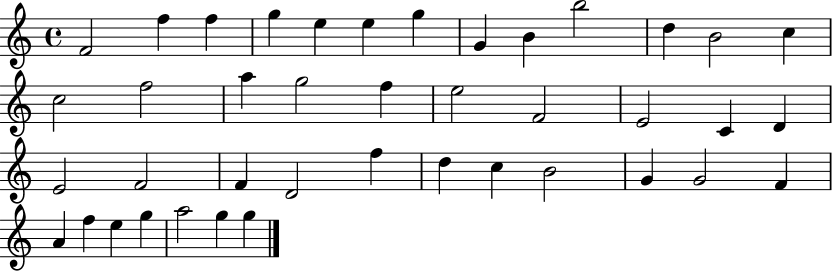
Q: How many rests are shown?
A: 0